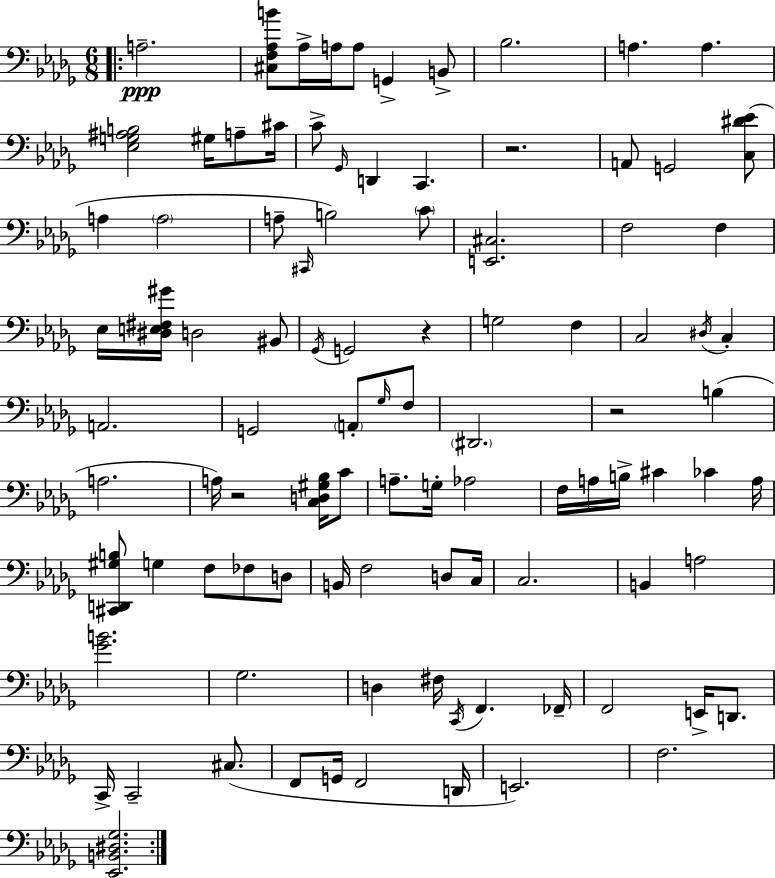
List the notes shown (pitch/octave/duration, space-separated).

A3/h. [C#3,F3,Ab3,B4]/e Ab3/s A3/s A3/e G2/q B2/e Bb3/h. A3/q. A3/q. [Eb3,G3,A#3,B3]/h G#3/s A3/e C#4/s C4/e {Gb2/s} D2/q C2/q. R/h. A2/e G2/h [C3,D#4,Eb4]/e A3/q A3/h A3/e {C#2/s} B3/h C4/e [E2,C#3]/h. F3/h F3/q Eb3/s [D#3,E3,F#3,G#4]/s D3/h B#2/e {Gb2/s} G2/h R/q G3/h F3/q C3/h {D#3/s} C3/q A2/h. G2/h A2/e {Gb3/s} F3/e D#2/h. R/h B3/q A3/h. A3/s R/h [C3,D3,G#3,Bb3]/s C4/e A3/e. G3/s Ab3/h F3/s A3/s B3/s C#4/q Cb4/q A3/s [C#2,D2,G#3,B3]/e G3/q F3/e Fb3/e D3/e B2/s F3/h D3/e C3/s C3/h. B2/q A3/h [Gb4,B4]/h. Gb3/h. D3/q F#3/s {C2/s} F2/q. Fb2/s F2/h E2/s D2/e. C2/s C2/h C#3/e. F2/e G2/s F2/h D2/s E2/h. F3/h. [Eb2,B2,D#3,Gb3]/h.